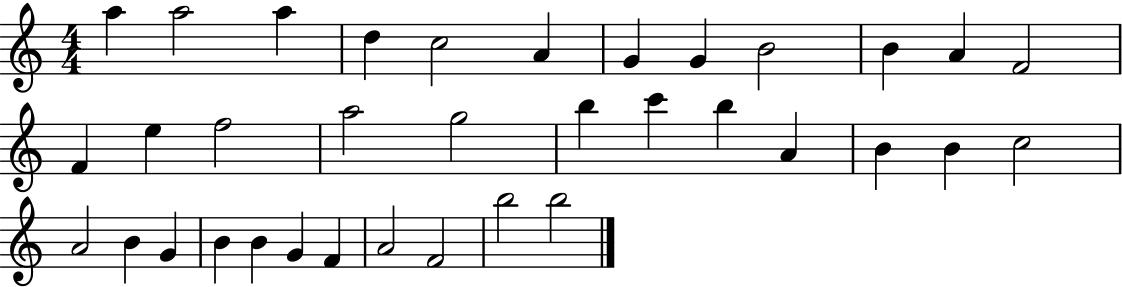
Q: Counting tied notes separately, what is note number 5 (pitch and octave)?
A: C5